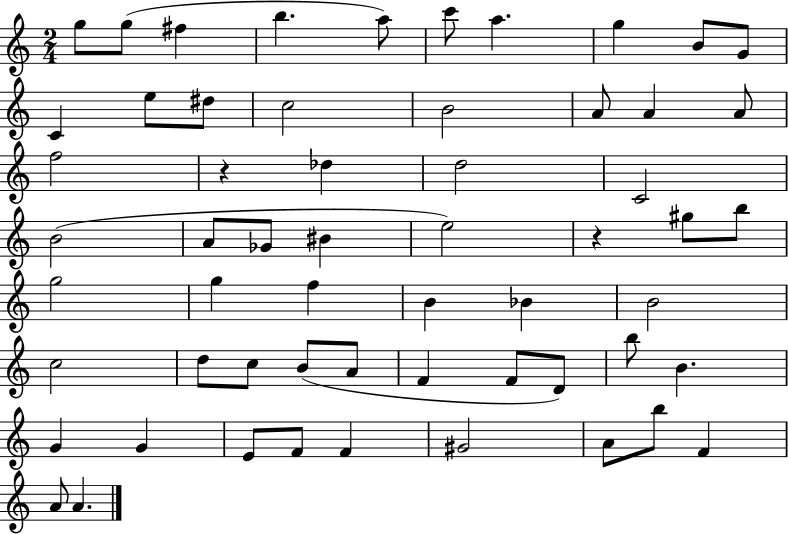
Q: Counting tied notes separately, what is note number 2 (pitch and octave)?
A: G5